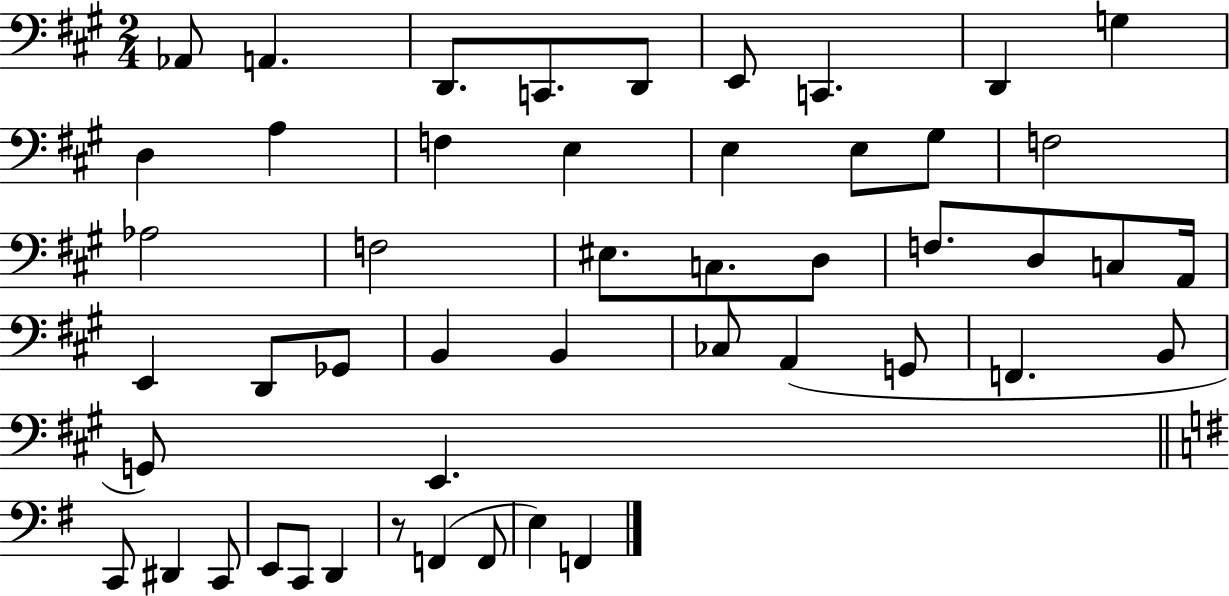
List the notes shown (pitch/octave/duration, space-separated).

Ab2/e A2/q. D2/e. C2/e. D2/e E2/e C2/q. D2/q G3/q D3/q A3/q F3/q E3/q E3/q E3/e G#3/e F3/h Ab3/h F3/h E#3/e. C3/e. D3/e F3/e. D3/e C3/e A2/s E2/q D2/e Gb2/e B2/q B2/q Cb3/e A2/q G2/e F2/q. B2/e G2/e E2/q. C2/e D#2/q C2/e E2/e C2/e D2/q R/e F2/q F2/e E3/q F2/q